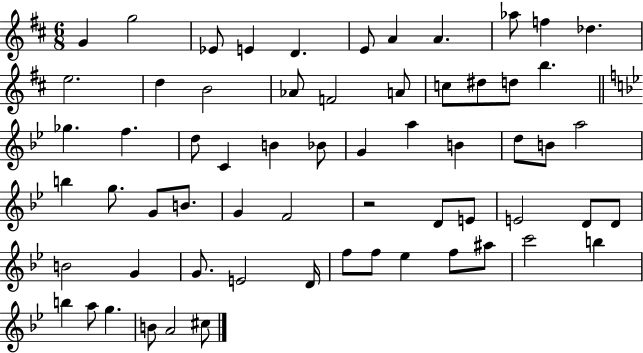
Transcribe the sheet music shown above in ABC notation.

X:1
T:
M:6/8
L:1/8
K:D
G2 g4 | _E =E2 D3 | E A2 A3 | _a =f2 _d3 |
e6 | d2 B4 | _A =F4 =A | =c ^d =d b3 ||
K:Gm
_g3 f3 | d C2 =B2 _B | G2 a2 =B2 | d =B a4 |
=b2 g3/2 G =B3/2 | G2 F4 | z4 D =E | =E4 D D |
=B4 G2 | G3/2 =E4 D/2 | f f e2 f ^a | c'4 =b2 |
=b2 a g3 | =B A4 ^c |]